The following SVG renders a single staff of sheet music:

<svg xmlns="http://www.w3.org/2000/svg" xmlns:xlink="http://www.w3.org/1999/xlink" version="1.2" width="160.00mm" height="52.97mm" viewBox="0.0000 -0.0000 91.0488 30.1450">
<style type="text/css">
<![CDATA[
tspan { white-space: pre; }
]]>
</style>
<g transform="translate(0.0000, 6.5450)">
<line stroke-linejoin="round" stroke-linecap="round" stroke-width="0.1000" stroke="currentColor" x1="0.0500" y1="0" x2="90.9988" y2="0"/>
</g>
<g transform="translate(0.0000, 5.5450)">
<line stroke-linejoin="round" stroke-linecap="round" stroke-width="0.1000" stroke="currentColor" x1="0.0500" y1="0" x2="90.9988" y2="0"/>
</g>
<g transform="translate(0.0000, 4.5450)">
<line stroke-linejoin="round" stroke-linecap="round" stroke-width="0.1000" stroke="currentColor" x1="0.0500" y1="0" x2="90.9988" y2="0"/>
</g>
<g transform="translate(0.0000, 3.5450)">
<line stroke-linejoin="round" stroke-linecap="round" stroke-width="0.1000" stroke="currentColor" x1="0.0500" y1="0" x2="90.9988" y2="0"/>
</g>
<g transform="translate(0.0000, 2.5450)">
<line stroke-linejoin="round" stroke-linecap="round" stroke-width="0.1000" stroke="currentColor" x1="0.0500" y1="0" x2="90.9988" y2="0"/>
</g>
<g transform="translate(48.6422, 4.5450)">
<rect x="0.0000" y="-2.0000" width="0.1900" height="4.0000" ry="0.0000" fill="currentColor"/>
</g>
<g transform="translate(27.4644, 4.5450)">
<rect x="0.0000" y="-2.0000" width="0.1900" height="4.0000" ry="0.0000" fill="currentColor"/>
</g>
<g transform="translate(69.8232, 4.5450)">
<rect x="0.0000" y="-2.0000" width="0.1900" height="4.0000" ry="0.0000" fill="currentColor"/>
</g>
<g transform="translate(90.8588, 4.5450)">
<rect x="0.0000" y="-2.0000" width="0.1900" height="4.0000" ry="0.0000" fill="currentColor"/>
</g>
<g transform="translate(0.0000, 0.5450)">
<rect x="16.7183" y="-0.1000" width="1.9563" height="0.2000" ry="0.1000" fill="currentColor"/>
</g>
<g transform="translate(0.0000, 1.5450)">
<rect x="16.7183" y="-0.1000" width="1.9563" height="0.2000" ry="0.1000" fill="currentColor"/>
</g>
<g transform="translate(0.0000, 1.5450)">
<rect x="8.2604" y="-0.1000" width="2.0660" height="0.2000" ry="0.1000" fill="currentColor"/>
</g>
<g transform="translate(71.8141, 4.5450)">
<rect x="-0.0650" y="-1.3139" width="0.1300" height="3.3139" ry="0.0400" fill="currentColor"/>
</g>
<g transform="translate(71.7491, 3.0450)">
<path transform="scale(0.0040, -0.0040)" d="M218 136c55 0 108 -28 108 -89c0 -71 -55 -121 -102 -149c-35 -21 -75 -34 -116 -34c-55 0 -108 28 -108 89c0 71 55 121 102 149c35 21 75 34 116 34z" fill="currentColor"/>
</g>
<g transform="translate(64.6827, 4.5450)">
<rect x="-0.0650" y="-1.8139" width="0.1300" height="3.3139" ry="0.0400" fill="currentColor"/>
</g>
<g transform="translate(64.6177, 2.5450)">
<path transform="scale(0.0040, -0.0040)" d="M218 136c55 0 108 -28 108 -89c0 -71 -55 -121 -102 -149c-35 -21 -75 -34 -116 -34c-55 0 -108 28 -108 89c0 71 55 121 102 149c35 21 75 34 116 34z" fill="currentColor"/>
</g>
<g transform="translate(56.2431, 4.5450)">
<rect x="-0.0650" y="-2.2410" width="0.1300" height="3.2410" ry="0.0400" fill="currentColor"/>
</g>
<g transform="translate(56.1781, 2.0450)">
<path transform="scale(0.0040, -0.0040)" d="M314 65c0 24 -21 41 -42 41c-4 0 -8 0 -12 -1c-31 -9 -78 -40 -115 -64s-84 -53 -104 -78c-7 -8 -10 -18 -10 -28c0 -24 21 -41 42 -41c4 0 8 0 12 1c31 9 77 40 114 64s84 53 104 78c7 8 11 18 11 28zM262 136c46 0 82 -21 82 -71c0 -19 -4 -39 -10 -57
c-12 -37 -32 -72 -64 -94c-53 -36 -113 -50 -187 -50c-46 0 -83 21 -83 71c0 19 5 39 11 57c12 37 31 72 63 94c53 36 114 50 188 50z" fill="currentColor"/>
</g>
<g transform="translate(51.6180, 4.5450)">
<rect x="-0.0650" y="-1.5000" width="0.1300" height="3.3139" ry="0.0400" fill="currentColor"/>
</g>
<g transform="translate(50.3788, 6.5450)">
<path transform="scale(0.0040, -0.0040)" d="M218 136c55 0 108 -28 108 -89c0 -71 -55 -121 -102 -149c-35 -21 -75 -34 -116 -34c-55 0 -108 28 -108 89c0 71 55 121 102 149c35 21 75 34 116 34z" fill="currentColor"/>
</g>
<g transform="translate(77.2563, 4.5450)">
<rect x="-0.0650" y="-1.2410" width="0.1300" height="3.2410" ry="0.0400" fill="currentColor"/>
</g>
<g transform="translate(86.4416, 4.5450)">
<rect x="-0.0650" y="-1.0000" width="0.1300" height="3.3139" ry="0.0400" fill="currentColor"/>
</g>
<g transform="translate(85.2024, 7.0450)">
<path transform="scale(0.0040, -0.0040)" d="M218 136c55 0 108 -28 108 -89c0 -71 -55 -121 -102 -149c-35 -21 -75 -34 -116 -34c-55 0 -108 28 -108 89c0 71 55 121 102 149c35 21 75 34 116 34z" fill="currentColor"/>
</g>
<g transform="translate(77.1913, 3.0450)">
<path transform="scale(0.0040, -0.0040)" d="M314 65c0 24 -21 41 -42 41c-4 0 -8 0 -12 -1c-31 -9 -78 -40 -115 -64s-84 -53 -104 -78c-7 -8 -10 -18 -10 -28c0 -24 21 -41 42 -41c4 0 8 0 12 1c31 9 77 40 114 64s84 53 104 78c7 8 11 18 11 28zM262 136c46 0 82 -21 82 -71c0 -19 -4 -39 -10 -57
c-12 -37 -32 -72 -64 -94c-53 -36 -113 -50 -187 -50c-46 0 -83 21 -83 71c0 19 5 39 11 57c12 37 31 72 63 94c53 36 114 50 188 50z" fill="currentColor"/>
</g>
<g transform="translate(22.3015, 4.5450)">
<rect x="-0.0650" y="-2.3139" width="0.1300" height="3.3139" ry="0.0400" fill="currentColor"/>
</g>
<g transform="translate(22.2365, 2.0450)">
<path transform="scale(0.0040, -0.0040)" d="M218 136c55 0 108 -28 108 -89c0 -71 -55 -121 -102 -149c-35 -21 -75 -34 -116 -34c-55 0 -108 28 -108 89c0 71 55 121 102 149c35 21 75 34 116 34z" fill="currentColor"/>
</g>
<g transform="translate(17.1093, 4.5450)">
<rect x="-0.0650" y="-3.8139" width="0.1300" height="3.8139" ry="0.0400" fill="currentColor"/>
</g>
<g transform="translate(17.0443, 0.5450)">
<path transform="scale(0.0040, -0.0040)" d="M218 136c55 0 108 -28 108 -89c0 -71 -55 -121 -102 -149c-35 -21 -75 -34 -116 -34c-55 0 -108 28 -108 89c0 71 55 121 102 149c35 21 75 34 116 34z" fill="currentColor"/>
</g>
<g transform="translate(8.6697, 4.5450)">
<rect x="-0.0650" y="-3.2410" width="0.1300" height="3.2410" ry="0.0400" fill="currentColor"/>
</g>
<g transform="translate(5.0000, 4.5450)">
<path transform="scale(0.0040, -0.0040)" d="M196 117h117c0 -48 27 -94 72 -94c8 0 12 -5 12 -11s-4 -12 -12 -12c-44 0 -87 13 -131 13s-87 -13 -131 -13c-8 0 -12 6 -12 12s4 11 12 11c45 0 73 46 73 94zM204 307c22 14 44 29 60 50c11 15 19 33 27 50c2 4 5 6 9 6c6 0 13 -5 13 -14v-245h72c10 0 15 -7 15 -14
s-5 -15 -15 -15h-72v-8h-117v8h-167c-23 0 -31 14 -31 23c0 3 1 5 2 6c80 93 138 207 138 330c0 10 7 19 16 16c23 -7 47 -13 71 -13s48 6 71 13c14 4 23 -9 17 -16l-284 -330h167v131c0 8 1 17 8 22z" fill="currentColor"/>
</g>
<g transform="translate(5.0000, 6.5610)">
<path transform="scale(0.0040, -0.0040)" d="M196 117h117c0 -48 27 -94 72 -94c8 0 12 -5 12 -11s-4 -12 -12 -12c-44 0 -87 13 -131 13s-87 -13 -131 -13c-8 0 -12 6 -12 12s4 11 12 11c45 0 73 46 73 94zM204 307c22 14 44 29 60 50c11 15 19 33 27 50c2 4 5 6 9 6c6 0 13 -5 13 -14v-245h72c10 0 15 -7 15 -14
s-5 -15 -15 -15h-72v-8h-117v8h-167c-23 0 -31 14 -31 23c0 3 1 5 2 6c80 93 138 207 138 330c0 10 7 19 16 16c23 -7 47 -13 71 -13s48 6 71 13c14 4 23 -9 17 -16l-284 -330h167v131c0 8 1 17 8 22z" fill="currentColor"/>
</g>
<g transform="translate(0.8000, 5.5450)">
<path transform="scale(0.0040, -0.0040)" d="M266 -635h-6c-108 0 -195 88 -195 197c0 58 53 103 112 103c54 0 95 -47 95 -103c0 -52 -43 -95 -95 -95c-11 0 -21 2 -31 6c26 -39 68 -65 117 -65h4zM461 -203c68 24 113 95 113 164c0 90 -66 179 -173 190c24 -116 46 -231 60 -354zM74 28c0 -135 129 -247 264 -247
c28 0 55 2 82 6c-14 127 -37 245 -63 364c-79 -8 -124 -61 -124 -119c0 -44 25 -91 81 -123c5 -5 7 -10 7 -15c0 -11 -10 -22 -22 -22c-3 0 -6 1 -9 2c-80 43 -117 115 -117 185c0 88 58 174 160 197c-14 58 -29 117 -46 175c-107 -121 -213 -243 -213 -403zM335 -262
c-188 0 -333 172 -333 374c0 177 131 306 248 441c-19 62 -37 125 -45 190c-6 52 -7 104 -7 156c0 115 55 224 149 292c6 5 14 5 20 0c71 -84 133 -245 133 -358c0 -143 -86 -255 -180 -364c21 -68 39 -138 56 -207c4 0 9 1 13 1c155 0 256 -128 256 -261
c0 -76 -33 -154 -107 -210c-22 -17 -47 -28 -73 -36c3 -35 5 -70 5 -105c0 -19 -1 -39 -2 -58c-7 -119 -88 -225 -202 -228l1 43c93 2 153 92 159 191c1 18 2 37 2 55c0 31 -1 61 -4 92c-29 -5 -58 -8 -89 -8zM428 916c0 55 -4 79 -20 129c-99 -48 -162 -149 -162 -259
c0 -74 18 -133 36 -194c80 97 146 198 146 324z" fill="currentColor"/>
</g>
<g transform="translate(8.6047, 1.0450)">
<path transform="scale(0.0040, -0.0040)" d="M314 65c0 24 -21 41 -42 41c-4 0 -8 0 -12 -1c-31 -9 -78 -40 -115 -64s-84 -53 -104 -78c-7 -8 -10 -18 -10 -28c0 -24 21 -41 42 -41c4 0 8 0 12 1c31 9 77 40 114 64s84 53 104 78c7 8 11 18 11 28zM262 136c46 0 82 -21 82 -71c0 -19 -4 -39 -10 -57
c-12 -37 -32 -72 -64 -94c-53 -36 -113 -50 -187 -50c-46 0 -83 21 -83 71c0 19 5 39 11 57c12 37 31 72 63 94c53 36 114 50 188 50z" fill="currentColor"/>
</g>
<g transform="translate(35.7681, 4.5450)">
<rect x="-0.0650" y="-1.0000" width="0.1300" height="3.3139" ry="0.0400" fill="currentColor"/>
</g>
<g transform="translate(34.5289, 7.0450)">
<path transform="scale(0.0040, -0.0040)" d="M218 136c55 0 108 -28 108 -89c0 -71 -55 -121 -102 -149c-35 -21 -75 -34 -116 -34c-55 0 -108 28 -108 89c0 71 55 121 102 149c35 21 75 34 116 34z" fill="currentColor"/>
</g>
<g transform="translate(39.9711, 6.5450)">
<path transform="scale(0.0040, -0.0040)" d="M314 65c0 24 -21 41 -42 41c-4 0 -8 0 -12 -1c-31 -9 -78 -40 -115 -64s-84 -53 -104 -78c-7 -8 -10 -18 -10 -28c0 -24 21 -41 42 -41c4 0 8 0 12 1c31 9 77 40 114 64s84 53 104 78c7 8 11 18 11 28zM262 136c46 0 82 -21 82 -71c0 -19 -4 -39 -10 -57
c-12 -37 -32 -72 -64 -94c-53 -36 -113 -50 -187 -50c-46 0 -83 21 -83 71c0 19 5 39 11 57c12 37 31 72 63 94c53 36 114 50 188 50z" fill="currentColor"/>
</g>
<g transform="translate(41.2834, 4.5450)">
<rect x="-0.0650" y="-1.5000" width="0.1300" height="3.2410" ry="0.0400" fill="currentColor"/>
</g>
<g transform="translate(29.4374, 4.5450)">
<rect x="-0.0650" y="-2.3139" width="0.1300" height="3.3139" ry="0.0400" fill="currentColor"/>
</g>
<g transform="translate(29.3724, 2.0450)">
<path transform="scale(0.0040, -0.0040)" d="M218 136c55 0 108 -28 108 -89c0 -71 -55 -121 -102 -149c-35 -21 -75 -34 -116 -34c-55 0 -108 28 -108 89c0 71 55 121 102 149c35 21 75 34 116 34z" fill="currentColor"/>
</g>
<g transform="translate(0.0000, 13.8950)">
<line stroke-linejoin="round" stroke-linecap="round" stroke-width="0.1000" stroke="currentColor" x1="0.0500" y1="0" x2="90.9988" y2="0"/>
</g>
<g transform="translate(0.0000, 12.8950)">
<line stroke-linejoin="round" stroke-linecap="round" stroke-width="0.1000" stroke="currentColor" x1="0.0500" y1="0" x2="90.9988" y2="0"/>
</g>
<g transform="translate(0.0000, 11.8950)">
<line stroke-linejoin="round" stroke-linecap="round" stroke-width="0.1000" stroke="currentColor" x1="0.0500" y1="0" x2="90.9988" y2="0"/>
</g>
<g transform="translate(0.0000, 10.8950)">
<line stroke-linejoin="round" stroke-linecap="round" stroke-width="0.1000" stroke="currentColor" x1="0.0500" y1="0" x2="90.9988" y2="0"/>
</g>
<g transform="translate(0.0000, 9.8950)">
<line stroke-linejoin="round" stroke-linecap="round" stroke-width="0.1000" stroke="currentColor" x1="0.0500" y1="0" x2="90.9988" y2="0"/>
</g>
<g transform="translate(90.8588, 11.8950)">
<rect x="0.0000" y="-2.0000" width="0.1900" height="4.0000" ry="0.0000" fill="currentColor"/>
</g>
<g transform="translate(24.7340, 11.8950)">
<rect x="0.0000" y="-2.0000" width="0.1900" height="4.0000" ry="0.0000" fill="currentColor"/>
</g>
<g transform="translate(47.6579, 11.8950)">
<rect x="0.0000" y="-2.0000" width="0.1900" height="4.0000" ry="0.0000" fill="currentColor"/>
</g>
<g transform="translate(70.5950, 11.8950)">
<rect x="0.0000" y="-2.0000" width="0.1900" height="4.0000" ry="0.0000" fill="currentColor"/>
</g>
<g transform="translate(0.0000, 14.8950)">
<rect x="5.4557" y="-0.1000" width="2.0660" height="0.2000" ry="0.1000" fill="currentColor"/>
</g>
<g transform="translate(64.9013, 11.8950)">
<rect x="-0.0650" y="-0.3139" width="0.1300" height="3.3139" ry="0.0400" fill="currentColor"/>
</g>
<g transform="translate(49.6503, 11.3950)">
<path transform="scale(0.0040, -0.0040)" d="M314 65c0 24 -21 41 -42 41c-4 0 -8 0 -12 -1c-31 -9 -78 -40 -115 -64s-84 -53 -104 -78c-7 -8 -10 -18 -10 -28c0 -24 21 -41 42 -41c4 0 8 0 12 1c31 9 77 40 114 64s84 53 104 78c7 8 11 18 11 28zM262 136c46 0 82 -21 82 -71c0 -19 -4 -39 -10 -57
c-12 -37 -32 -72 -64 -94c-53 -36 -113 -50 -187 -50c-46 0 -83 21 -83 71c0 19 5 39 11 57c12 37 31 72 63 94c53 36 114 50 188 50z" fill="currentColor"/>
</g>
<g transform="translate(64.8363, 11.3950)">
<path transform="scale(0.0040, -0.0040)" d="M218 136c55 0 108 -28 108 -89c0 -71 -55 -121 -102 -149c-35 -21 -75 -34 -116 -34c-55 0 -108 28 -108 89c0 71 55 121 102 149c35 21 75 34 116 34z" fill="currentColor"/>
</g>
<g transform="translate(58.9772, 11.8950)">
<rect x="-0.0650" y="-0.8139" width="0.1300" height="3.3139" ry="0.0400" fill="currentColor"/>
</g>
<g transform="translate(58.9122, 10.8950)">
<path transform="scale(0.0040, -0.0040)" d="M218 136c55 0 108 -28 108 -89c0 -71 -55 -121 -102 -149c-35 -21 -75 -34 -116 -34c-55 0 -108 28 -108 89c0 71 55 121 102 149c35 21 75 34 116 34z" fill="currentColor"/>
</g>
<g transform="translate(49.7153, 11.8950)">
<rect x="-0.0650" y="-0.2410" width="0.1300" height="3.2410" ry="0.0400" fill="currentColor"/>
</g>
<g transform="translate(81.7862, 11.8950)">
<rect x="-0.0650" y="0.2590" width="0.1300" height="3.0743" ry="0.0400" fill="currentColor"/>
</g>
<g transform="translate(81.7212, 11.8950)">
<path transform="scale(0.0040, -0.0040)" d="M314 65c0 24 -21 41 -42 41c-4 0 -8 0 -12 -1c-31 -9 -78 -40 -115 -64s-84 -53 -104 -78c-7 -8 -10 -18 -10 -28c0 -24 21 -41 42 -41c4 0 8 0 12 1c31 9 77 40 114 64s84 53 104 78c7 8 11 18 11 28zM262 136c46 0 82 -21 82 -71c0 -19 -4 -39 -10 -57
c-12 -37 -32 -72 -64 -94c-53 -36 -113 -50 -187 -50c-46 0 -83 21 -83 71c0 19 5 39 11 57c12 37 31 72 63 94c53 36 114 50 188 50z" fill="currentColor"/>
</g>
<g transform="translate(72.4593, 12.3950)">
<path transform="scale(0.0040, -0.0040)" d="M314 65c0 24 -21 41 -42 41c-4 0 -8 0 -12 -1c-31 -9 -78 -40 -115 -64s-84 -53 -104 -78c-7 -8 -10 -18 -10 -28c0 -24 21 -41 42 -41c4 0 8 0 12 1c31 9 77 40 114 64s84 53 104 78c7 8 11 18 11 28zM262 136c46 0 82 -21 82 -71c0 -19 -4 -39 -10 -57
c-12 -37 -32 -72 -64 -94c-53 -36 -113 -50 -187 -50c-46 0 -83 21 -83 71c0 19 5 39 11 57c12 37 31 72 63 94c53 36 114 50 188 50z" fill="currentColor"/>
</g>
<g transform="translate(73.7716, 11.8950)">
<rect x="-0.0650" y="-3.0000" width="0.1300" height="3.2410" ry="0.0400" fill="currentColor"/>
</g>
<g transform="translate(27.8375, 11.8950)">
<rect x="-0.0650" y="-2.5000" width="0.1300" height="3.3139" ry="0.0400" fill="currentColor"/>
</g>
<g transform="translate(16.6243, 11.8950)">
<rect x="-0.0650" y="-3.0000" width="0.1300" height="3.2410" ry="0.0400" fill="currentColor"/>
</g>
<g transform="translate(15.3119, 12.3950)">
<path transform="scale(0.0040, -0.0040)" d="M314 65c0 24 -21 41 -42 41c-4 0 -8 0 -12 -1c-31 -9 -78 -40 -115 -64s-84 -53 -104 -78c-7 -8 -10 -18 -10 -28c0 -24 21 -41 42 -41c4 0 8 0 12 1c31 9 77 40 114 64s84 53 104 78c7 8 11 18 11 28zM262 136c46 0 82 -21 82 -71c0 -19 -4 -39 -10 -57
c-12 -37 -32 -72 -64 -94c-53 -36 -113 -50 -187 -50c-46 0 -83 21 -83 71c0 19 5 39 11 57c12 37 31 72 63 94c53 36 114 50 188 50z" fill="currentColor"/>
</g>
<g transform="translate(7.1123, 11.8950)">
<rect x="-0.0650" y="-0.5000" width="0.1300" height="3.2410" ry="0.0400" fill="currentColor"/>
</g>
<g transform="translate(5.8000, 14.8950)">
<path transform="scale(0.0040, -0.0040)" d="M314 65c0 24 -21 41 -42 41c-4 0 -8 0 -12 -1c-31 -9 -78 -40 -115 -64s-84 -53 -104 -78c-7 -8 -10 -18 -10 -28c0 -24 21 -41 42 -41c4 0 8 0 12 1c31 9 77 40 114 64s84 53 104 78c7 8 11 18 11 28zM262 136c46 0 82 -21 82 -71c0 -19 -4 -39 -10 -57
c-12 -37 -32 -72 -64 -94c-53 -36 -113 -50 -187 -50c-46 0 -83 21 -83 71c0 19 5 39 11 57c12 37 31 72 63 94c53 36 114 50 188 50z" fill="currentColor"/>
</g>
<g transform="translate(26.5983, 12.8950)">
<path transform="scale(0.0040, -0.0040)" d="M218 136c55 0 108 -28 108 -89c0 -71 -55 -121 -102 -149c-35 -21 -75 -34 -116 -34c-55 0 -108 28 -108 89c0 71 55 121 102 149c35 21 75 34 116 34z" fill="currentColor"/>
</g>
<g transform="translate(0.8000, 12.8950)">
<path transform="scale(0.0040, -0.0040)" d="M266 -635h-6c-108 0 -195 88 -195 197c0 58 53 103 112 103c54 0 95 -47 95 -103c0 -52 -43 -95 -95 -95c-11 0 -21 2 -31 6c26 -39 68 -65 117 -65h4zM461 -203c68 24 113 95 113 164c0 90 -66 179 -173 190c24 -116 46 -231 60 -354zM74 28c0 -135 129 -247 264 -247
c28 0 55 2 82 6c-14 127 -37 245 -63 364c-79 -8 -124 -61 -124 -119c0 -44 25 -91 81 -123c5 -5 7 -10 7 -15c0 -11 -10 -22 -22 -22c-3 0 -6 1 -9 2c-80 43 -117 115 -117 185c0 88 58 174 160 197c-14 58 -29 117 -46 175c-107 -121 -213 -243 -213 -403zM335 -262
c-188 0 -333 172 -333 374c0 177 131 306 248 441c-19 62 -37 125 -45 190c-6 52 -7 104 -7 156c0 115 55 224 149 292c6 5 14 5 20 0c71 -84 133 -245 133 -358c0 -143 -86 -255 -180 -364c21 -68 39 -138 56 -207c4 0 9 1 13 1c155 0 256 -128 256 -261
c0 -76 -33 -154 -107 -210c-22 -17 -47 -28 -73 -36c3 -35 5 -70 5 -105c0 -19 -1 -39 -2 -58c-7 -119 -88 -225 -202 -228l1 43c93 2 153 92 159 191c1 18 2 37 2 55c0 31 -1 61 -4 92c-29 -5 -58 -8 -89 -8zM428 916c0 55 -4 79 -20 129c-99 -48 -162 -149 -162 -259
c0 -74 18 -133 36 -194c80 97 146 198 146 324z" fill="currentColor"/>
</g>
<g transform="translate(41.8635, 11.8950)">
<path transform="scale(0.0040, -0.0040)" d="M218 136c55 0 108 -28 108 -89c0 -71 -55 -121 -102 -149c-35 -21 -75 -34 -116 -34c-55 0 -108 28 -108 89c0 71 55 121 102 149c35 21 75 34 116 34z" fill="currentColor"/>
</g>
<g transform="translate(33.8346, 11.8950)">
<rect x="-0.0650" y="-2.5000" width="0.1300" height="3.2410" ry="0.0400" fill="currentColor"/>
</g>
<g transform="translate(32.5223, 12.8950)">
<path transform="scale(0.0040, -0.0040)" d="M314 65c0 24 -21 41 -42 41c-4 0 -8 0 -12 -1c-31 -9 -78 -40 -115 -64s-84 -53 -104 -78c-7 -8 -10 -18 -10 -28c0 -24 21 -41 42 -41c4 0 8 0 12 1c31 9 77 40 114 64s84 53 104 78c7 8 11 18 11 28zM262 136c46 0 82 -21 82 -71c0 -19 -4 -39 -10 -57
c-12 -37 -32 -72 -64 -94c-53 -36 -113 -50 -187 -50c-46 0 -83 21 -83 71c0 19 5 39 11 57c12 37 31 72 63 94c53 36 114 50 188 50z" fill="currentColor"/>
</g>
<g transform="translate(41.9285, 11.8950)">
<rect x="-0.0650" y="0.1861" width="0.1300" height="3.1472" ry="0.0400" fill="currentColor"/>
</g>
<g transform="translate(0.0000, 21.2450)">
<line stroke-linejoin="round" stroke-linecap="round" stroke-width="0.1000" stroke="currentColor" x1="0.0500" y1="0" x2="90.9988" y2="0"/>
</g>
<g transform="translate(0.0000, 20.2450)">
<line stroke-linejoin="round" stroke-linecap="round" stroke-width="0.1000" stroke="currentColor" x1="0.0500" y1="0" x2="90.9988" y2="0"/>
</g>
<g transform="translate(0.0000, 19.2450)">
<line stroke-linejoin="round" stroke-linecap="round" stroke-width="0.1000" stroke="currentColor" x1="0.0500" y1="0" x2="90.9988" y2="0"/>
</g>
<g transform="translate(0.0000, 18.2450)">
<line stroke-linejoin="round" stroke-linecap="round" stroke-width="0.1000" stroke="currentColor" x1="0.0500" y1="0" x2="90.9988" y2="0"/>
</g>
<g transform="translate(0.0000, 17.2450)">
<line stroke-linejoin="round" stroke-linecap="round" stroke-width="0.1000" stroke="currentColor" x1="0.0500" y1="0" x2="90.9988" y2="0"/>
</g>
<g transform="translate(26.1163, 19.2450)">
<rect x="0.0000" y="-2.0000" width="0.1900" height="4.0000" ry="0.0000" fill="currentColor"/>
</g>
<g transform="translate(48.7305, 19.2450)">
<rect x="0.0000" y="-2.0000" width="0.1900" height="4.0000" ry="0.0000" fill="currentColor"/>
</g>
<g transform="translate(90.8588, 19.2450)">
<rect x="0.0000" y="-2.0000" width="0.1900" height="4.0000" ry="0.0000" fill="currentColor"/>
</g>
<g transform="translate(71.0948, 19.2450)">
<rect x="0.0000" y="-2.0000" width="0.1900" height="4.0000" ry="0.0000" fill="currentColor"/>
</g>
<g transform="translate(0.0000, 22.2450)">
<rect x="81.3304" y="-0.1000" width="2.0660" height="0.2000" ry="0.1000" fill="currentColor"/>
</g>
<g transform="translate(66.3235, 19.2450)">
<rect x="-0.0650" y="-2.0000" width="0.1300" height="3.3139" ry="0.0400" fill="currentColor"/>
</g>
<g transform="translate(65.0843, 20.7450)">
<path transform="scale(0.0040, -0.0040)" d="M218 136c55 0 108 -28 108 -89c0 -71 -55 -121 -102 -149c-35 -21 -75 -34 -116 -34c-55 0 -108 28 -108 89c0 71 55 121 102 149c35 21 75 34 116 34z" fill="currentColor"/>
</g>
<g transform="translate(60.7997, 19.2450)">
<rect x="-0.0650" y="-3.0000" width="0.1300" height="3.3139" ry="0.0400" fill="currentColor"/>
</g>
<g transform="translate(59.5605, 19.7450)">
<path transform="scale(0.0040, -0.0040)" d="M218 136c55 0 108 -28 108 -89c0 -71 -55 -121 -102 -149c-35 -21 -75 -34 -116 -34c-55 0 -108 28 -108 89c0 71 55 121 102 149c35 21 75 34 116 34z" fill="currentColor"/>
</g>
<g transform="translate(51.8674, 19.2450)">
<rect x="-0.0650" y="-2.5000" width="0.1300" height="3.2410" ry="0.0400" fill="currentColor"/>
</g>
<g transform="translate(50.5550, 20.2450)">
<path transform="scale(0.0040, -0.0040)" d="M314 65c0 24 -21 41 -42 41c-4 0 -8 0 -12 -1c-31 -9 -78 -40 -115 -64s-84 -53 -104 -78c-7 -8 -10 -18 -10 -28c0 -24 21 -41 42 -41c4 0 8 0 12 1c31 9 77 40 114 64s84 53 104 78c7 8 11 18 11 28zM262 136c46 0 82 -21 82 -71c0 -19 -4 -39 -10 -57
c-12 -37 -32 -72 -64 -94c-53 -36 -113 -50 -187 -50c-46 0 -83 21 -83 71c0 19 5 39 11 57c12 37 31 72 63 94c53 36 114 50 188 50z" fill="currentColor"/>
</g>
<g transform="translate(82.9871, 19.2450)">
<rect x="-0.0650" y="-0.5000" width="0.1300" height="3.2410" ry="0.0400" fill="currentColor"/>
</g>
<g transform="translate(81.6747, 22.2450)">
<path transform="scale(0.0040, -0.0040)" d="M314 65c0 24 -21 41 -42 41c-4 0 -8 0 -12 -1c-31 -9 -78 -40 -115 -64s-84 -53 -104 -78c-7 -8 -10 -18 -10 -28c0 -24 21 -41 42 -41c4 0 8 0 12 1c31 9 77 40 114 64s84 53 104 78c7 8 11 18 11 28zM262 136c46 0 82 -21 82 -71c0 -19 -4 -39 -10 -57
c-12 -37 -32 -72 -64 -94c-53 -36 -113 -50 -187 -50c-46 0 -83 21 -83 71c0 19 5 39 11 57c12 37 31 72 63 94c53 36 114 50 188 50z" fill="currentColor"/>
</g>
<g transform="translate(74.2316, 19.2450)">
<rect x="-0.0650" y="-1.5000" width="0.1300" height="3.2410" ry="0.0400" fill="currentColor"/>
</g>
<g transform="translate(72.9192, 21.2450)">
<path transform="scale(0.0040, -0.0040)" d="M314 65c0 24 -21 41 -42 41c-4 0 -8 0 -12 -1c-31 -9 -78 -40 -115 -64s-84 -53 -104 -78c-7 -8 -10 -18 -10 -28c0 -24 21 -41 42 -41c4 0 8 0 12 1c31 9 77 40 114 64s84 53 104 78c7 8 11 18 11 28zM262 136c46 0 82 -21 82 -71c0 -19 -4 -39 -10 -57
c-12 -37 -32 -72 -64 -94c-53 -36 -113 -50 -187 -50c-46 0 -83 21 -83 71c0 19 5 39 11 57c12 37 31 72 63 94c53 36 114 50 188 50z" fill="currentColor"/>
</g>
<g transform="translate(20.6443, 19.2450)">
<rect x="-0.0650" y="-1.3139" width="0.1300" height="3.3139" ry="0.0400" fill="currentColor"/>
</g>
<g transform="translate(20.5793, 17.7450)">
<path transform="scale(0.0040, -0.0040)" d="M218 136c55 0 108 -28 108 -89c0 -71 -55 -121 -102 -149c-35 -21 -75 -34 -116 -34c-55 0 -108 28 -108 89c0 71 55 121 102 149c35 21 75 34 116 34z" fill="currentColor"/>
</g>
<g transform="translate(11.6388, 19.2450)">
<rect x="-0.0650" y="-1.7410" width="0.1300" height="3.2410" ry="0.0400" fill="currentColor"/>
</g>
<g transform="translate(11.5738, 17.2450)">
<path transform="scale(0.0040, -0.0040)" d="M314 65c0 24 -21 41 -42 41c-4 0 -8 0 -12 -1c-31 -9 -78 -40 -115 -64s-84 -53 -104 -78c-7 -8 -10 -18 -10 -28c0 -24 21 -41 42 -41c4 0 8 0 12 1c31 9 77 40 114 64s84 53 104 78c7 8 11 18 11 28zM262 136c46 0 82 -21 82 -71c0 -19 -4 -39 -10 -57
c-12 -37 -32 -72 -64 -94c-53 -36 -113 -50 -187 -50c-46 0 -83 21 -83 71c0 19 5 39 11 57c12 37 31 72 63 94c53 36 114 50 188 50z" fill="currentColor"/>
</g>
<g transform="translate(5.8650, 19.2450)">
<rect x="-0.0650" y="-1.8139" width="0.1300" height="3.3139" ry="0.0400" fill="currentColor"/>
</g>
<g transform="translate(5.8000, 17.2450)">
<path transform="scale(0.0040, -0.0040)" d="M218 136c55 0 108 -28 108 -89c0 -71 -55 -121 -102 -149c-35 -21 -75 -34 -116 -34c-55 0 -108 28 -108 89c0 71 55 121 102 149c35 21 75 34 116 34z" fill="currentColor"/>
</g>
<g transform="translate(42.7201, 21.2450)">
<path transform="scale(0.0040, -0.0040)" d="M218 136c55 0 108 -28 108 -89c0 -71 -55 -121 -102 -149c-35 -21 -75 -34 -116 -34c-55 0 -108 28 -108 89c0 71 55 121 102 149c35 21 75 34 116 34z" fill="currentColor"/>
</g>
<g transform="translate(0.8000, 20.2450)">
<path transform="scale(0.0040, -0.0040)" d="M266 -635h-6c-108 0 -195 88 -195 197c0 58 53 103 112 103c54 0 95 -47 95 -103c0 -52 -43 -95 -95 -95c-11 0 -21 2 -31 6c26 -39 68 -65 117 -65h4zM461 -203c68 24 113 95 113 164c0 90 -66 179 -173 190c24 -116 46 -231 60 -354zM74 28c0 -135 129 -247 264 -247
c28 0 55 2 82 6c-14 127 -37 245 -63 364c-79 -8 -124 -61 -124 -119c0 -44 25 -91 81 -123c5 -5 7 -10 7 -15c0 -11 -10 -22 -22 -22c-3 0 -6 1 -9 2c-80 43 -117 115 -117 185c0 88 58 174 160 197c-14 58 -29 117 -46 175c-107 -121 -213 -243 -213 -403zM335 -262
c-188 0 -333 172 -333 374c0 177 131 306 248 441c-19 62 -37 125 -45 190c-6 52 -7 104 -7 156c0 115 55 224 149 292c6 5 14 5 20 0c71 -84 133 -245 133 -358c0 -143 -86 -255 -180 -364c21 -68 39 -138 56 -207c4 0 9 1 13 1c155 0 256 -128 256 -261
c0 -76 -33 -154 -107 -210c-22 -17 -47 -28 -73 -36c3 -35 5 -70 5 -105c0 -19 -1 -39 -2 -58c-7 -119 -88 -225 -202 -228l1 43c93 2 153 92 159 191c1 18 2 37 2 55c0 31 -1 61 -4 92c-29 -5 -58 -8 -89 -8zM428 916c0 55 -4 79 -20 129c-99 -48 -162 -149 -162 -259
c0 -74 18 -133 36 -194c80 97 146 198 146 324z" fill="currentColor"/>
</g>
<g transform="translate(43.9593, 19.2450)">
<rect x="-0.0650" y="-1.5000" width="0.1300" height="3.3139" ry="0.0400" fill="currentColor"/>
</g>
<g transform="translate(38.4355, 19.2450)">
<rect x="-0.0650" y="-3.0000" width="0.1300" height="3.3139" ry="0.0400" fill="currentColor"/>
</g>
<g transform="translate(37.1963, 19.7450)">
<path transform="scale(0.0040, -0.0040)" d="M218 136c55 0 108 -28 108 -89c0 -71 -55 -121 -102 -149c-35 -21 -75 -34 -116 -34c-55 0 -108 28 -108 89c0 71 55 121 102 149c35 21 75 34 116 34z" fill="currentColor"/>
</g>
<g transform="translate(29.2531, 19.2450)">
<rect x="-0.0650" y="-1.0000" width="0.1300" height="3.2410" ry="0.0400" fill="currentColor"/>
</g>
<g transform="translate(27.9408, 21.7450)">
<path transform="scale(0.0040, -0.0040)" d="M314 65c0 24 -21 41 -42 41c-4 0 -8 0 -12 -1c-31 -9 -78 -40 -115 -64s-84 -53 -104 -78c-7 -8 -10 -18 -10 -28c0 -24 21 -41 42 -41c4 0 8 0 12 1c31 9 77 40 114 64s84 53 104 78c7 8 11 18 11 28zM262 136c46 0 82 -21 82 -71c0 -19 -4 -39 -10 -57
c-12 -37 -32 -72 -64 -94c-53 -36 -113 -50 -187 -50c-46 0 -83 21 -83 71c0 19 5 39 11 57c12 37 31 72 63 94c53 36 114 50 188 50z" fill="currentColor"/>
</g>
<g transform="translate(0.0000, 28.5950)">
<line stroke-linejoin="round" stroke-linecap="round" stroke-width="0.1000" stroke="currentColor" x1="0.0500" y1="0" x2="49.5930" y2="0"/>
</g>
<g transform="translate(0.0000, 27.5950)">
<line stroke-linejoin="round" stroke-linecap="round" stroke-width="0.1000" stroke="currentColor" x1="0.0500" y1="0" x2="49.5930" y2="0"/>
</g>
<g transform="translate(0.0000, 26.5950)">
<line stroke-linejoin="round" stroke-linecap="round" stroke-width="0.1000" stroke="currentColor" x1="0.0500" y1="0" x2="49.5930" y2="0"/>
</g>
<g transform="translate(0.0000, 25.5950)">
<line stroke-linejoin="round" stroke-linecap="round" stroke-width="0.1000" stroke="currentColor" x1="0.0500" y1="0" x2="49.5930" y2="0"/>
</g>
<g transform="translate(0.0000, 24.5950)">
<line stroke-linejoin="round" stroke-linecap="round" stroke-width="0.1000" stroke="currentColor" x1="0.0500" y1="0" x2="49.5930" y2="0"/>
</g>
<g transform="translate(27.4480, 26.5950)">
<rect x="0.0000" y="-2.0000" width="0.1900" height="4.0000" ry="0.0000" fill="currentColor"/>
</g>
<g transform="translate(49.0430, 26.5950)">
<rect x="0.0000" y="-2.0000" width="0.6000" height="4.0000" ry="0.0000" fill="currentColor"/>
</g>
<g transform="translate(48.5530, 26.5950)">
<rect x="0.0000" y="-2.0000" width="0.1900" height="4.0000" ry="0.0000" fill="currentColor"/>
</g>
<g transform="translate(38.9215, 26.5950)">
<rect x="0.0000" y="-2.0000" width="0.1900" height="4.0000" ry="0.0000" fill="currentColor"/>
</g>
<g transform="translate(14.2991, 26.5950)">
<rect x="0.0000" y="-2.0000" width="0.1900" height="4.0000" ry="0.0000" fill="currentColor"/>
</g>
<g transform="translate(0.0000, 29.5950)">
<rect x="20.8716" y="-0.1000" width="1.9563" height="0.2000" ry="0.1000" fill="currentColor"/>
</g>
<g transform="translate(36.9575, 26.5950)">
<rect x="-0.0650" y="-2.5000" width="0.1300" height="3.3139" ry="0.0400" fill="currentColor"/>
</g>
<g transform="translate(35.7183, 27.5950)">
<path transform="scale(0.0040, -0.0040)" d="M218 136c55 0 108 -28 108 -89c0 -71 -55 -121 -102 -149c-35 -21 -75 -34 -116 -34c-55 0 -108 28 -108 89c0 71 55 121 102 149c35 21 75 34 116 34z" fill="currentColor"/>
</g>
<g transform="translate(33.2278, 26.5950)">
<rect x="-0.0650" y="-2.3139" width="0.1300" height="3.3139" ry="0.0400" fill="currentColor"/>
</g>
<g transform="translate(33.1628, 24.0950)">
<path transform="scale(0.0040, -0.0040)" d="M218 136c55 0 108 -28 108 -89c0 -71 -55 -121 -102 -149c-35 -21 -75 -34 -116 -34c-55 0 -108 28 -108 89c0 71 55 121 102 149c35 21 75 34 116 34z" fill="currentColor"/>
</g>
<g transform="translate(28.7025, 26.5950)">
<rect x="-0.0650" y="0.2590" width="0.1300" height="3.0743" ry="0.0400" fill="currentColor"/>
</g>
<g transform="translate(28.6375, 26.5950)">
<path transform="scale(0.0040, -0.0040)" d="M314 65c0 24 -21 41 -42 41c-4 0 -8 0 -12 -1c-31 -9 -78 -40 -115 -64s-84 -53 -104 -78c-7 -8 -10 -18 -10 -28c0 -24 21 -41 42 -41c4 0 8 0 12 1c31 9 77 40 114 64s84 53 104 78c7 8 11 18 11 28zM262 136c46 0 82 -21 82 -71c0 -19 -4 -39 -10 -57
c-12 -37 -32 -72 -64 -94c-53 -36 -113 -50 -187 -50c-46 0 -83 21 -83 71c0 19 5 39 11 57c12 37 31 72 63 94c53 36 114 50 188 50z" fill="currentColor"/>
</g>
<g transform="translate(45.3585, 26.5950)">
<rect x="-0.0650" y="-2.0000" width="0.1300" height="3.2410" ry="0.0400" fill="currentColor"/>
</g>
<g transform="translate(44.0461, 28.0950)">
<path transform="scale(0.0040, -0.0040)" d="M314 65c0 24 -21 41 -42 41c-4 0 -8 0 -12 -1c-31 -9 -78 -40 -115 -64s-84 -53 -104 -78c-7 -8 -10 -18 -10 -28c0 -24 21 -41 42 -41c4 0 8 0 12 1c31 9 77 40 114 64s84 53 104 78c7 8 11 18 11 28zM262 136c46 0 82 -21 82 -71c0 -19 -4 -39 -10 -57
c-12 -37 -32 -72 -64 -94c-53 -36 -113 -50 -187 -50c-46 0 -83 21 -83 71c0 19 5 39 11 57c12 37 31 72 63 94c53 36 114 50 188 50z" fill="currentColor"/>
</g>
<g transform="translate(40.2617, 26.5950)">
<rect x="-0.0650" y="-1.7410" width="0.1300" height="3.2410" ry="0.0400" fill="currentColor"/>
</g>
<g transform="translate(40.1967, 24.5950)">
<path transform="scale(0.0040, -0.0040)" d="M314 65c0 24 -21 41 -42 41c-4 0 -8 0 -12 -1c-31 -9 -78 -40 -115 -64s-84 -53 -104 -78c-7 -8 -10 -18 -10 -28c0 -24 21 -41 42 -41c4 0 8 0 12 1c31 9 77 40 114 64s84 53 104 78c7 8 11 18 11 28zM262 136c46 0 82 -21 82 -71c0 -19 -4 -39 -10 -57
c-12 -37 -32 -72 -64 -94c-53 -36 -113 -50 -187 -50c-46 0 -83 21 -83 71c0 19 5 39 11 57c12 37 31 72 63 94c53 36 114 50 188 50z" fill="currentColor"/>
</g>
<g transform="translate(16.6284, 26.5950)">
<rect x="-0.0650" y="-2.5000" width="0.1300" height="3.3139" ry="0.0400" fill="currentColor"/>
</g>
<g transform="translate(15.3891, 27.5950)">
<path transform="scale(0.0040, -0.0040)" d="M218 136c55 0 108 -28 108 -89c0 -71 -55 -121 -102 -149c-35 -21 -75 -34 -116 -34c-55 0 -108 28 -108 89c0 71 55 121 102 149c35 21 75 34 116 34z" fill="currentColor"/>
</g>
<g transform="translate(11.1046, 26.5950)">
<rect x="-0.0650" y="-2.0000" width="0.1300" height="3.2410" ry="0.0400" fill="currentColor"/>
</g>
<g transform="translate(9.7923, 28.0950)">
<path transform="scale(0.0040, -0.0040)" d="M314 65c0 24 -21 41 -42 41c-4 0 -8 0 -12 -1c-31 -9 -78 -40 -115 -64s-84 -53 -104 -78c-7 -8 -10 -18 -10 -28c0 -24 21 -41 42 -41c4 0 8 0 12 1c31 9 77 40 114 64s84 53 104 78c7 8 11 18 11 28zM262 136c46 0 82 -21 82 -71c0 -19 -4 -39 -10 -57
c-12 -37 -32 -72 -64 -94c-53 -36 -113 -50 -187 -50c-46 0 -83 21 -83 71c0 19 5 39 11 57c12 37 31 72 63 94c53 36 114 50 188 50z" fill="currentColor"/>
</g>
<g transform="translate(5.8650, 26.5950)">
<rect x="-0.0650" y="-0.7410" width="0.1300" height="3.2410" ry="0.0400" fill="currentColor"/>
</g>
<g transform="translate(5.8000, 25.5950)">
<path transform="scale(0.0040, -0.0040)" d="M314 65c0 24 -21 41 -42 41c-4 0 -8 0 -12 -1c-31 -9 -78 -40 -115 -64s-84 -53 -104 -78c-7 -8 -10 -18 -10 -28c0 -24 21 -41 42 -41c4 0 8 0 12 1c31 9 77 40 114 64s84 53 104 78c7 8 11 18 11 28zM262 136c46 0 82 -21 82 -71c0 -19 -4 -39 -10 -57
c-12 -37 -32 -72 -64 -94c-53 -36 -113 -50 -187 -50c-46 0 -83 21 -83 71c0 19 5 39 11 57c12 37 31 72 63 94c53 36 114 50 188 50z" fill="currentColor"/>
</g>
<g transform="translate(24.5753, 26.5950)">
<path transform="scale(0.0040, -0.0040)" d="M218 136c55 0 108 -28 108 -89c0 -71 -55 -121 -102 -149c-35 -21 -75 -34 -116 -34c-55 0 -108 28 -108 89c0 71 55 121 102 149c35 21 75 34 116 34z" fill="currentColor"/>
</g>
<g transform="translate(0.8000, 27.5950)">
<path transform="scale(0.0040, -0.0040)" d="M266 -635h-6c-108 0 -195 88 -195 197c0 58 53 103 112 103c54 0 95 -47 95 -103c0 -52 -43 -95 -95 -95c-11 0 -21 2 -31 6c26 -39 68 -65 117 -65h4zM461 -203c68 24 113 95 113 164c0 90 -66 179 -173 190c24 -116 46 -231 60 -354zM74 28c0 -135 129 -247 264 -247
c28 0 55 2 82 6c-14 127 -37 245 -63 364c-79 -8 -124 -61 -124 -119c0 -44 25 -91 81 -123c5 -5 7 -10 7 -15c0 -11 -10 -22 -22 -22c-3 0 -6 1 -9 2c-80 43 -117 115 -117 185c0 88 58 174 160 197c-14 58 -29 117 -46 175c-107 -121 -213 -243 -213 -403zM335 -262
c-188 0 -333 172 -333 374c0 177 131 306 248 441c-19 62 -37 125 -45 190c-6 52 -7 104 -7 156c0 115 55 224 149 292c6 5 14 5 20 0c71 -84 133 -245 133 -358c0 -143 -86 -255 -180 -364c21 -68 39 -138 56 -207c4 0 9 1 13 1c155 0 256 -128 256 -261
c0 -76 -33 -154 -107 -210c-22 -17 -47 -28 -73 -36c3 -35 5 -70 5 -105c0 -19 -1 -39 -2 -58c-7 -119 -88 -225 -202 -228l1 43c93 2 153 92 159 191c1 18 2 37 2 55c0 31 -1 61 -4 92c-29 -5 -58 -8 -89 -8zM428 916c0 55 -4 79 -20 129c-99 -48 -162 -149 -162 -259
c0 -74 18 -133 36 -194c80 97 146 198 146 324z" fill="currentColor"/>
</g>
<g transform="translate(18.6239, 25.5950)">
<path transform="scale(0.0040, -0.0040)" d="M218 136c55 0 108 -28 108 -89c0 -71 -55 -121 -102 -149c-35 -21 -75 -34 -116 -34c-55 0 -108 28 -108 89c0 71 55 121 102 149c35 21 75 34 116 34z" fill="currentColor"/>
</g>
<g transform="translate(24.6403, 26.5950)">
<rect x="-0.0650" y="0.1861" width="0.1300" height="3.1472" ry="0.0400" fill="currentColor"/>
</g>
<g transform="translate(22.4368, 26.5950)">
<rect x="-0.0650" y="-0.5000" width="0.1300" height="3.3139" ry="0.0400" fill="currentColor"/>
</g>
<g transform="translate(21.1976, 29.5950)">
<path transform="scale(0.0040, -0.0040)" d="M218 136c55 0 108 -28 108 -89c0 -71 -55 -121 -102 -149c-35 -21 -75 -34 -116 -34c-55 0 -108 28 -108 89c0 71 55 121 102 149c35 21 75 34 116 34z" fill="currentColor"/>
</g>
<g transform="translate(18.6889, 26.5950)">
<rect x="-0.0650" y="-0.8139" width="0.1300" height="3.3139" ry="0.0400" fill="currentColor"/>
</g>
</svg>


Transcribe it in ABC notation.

X:1
T:
M:4/4
L:1/8
K:C
b4 c'2 g2 | g2 D2 E4 | E2 g4 f2 | e2 e4 D2 |
C4 A4 | G2 G4 B2 | c4 d2 c2 | A4 B4 |
f2 f4 e2 | D4 A2 E2 | G4 A2 F2 | E4 C4 |
d4 F4 | G2 d2 C2 B2 | B4 g2 G2 | f4 F4 |]